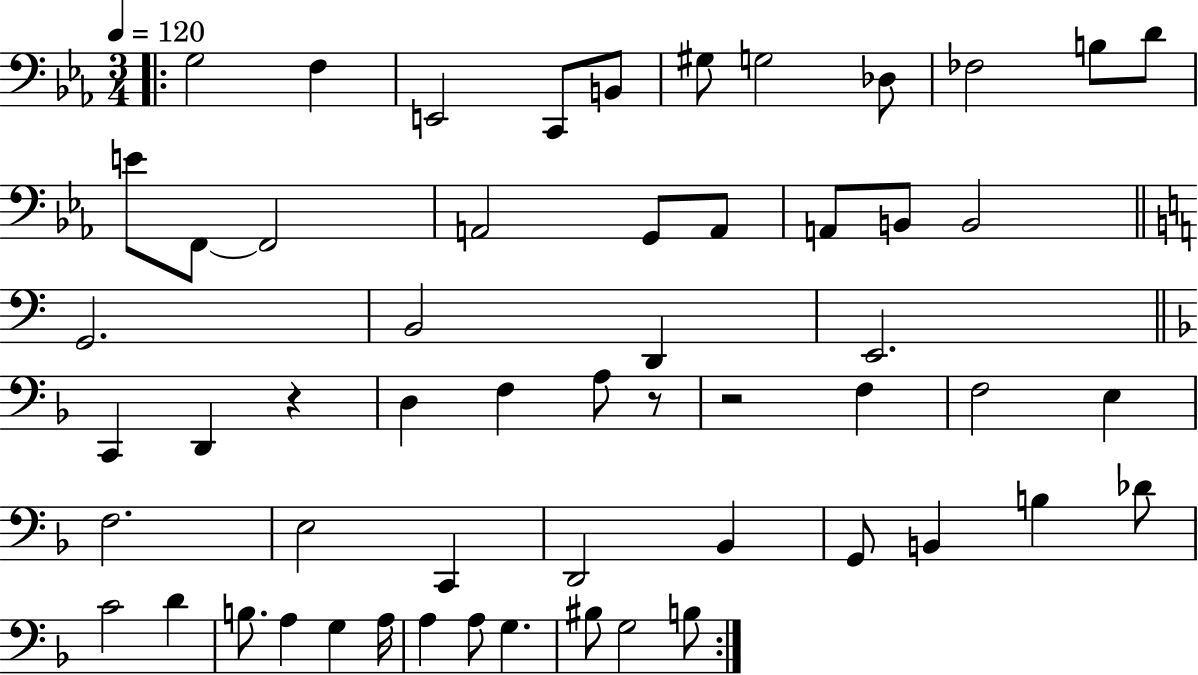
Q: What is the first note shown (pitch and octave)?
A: G3